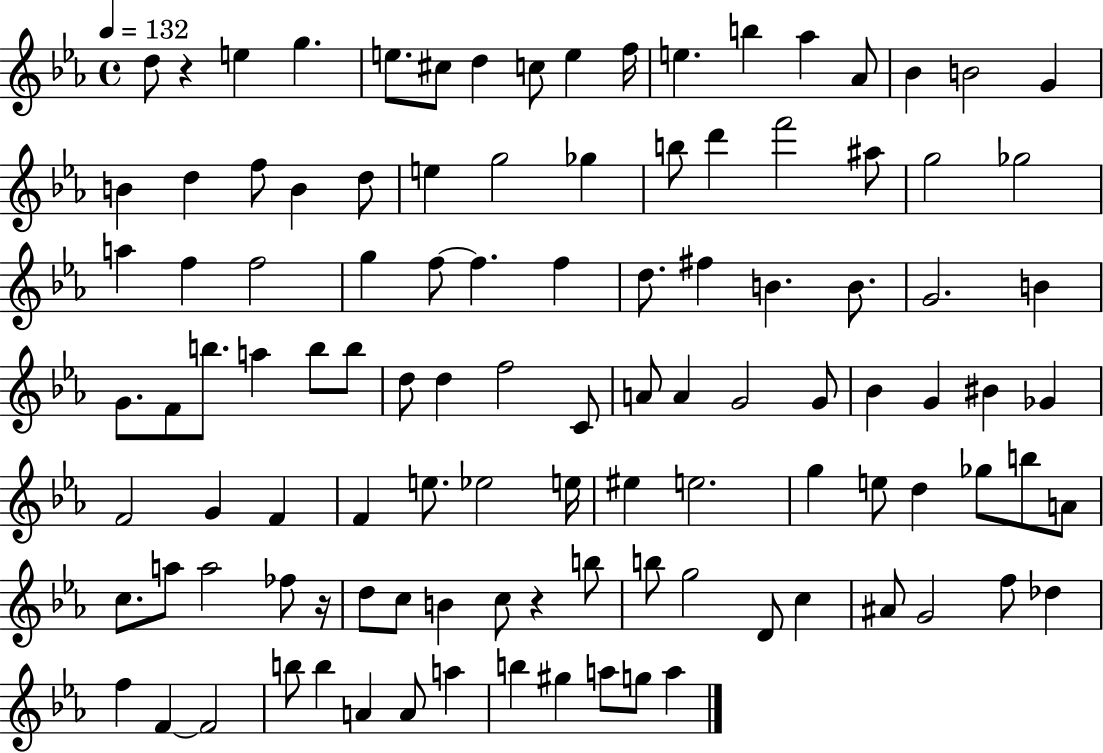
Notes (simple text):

D5/e R/q E5/q G5/q. E5/e. C#5/e D5/q C5/e E5/q F5/s E5/q. B5/q Ab5/q Ab4/e Bb4/q B4/h G4/q B4/q D5/q F5/e B4/q D5/e E5/q G5/h Gb5/q B5/e D6/q F6/h A#5/e G5/h Gb5/h A5/q F5/q F5/h G5/q F5/e F5/q. F5/q D5/e. F#5/q B4/q. B4/e. G4/h. B4/q G4/e. F4/e B5/e. A5/q B5/e B5/e D5/e D5/q F5/h C4/e A4/e A4/q G4/h G4/e Bb4/q G4/q B#4/q Gb4/q F4/h G4/q F4/q F4/q E5/e. Eb5/h E5/s E#5/q E5/h. G5/q E5/e D5/q Gb5/e B5/e A4/e C5/e. A5/e A5/h Fb5/e R/s D5/e C5/e B4/q C5/e R/q B5/e B5/e G5/h D4/e C5/q A#4/e G4/h F5/e Db5/q F5/q F4/q F4/h B5/e B5/q A4/q A4/e A5/q B5/q G#5/q A5/e G5/e A5/q